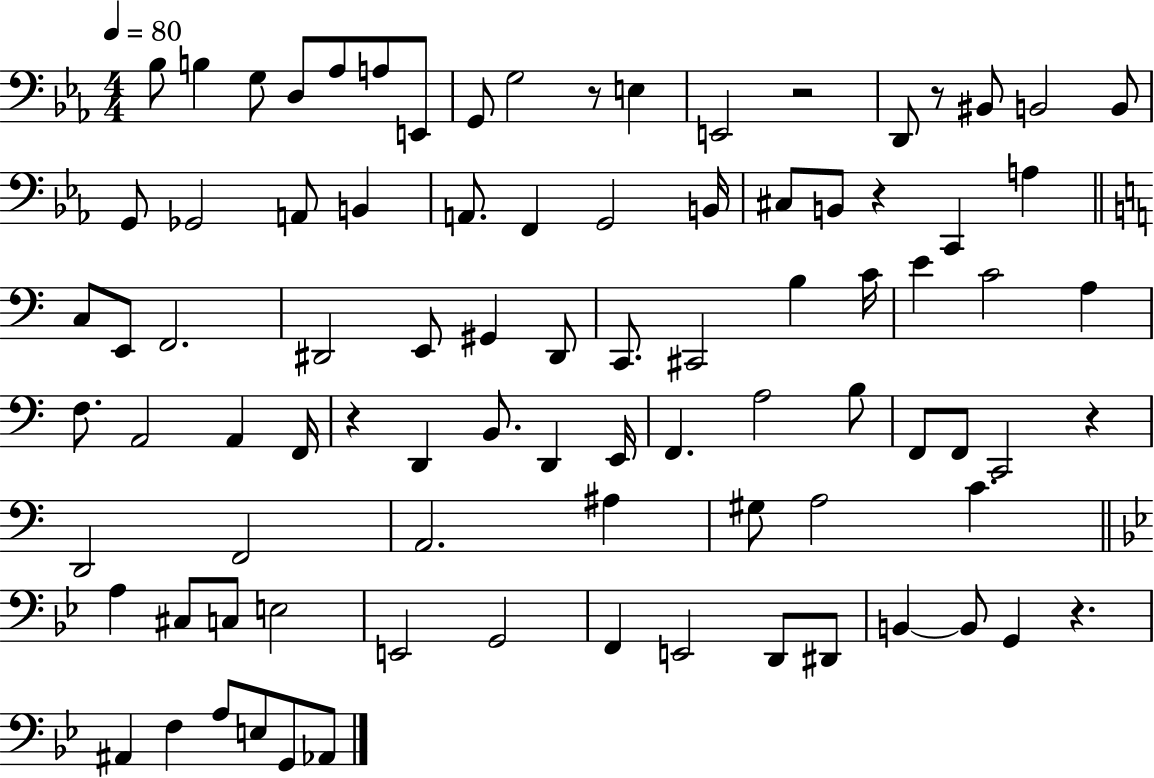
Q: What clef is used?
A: bass